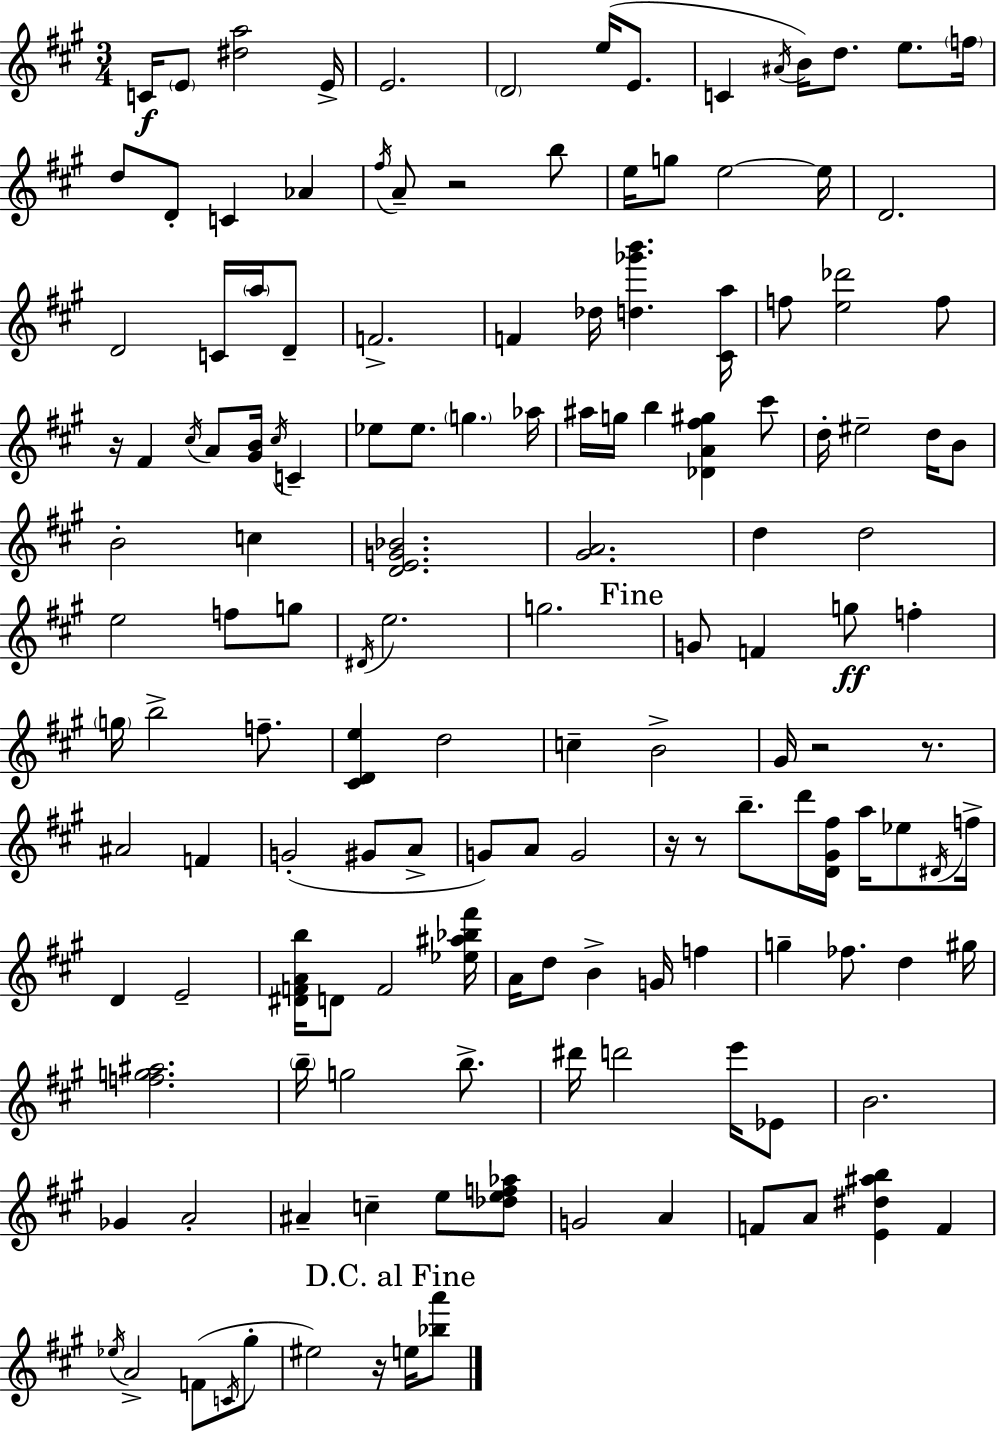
X:1
T:
M:3/4
L:1/8
K:A
!f!=C/2 E [^da]4 !accent!E/2 | E6 | D4 (e/2 E3/2 | =C2 {/^A/2} B/2) d3/2 e3/2 =f/2 |
d .D =C2 _A2 | {/f/2} !tenuto!A z4 b | e/2 =g e4- e/2 | D6 |
D4 =C/2 a/2 !tenuto!D | !accent!=F6 | =F2 _d/2 [=d_g'b']3 [Ca]/2 | =f [e_d']4 =f |
z/2 F2 {/c/2} A [GB]/2 {/c/2} !tenuto!=C2 | _e _e3/2 =g3 _a/2 | ^a/2 =g/2 b2 [_D=Af^g]2 c' | .d/2 !tenuto!^e4 d/2 B |
.B4 =c2 | [DE=G_B]6 | [GA]6 | d2 d4 |
e4 =f =g | {/^D/2} e6 | =g6 "^Fine"| =G =F2 !ff!=g .=f2 |
=g/2 !accent!b4 !tenuto!=f3/2 | [CDe]2 d4 | !tenuto!=c2 !accent!B4 | G/2 z4 z3/2 |
^A4 =F2 | (.=G4 ^G !accent!A | =G) A =G4 | z/2 z !tenuto!b3/2 d'/2 [DGf]/2 a/2 _e {/^D/2} !accent!=f/2 |
D2 !tenuto!E4 | [^D=FAb]/2 =D =F4 [_e^a_b^f']/2 | A/2 d !accent!B2 =G/2 =f2 | !tenuto!=g2 _f3/2 d2 ^g/2 |
[=f=g^a]6 | !tenuto!b/2 =g4 !accent!b3/2 | ^d'/2 =d'4 e'/2 _E | B6 |
_G2 .A4 | !tenuto!^A2 !tenuto!=c2 e [_de=f_a] | =G4 A2 | =F A [E^d^ab]2 =F2 |
{/_e/2} !accent!A4 (=F {/=C/2} .g | ^e4) z/2 =e/2 [_ba'] "^D.C. al Fine"|]